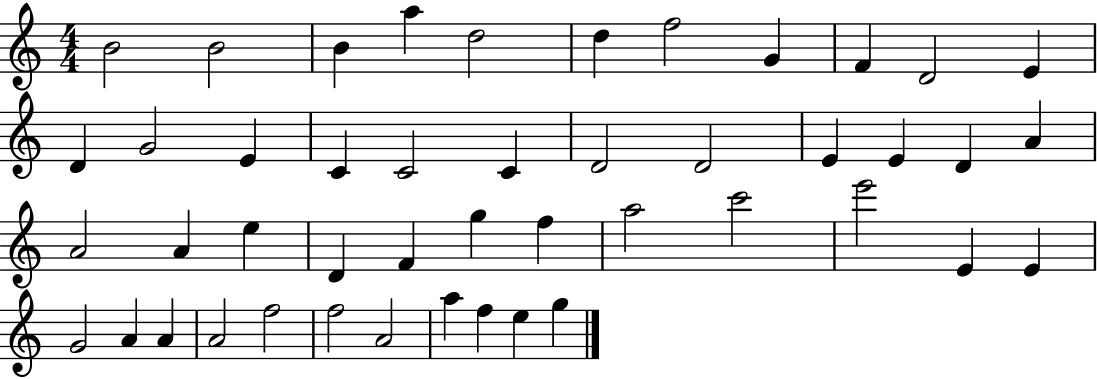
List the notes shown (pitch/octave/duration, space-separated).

B4/h B4/h B4/q A5/q D5/h D5/q F5/h G4/q F4/q D4/h E4/q D4/q G4/h E4/q C4/q C4/h C4/q D4/h D4/h E4/q E4/q D4/q A4/q A4/h A4/q E5/q D4/q F4/q G5/q F5/q A5/h C6/h E6/h E4/q E4/q G4/h A4/q A4/q A4/h F5/h F5/h A4/h A5/q F5/q E5/q G5/q